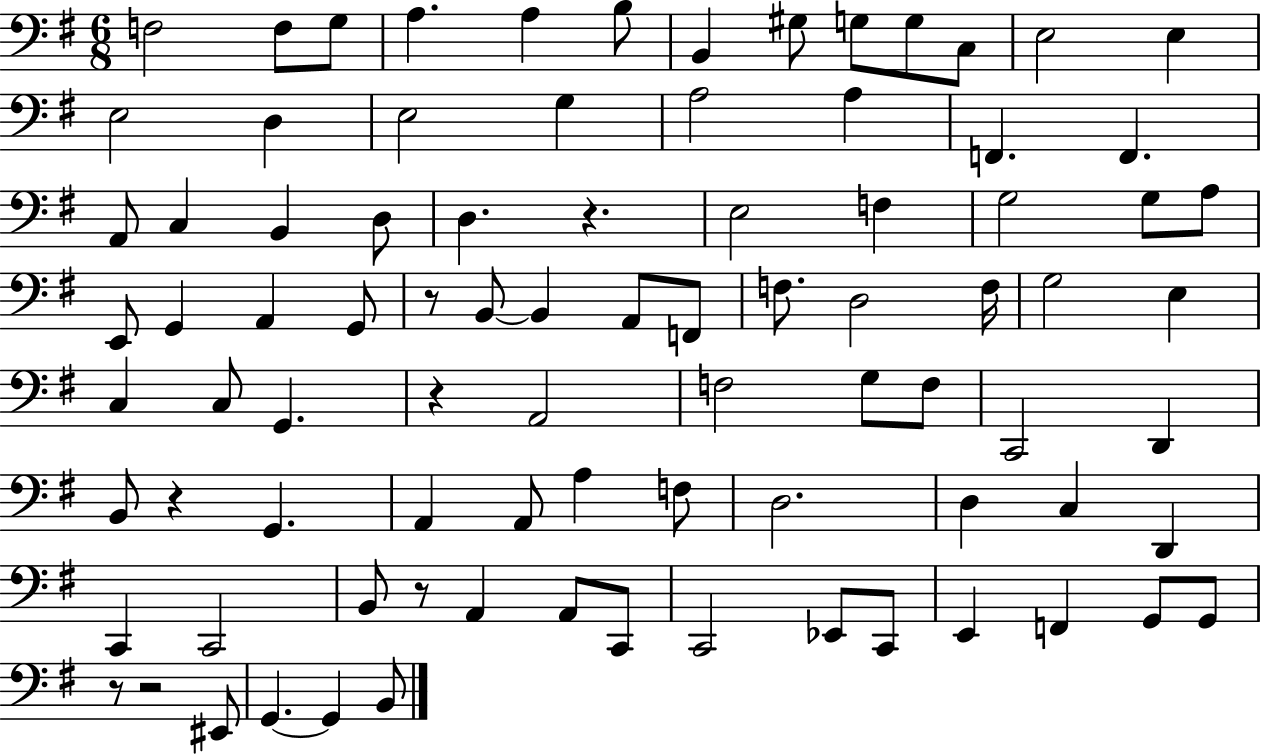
F3/h F3/e G3/e A3/q. A3/q B3/e B2/q G#3/e G3/e G3/e C3/e E3/h E3/q E3/h D3/q E3/h G3/q A3/h A3/q F2/q. F2/q. A2/e C3/q B2/q D3/e D3/q. R/q. E3/h F3/q G3/h G3/e A3/e E2/e G2/q A2/q G2/e R/e B2/e B2/q A2/e F2/e F3/e. D3/h F3/s G3/h E3/q C3/q C3/e G2/q. R/q A2/h F3/h G3/e F3/e C2/h D2/q B2/e R/q G2/q. A2/q A2/e A3/q F3/e D3/h. D3/q C3/q D2/q C2/q C2/h B2/e R/e A2/q A2/e C2/e C2/h Eb2/e C2/e E2/q F2/q G2/e G2/e R/e R/h E#2/e G2/q. G2/q B2/e